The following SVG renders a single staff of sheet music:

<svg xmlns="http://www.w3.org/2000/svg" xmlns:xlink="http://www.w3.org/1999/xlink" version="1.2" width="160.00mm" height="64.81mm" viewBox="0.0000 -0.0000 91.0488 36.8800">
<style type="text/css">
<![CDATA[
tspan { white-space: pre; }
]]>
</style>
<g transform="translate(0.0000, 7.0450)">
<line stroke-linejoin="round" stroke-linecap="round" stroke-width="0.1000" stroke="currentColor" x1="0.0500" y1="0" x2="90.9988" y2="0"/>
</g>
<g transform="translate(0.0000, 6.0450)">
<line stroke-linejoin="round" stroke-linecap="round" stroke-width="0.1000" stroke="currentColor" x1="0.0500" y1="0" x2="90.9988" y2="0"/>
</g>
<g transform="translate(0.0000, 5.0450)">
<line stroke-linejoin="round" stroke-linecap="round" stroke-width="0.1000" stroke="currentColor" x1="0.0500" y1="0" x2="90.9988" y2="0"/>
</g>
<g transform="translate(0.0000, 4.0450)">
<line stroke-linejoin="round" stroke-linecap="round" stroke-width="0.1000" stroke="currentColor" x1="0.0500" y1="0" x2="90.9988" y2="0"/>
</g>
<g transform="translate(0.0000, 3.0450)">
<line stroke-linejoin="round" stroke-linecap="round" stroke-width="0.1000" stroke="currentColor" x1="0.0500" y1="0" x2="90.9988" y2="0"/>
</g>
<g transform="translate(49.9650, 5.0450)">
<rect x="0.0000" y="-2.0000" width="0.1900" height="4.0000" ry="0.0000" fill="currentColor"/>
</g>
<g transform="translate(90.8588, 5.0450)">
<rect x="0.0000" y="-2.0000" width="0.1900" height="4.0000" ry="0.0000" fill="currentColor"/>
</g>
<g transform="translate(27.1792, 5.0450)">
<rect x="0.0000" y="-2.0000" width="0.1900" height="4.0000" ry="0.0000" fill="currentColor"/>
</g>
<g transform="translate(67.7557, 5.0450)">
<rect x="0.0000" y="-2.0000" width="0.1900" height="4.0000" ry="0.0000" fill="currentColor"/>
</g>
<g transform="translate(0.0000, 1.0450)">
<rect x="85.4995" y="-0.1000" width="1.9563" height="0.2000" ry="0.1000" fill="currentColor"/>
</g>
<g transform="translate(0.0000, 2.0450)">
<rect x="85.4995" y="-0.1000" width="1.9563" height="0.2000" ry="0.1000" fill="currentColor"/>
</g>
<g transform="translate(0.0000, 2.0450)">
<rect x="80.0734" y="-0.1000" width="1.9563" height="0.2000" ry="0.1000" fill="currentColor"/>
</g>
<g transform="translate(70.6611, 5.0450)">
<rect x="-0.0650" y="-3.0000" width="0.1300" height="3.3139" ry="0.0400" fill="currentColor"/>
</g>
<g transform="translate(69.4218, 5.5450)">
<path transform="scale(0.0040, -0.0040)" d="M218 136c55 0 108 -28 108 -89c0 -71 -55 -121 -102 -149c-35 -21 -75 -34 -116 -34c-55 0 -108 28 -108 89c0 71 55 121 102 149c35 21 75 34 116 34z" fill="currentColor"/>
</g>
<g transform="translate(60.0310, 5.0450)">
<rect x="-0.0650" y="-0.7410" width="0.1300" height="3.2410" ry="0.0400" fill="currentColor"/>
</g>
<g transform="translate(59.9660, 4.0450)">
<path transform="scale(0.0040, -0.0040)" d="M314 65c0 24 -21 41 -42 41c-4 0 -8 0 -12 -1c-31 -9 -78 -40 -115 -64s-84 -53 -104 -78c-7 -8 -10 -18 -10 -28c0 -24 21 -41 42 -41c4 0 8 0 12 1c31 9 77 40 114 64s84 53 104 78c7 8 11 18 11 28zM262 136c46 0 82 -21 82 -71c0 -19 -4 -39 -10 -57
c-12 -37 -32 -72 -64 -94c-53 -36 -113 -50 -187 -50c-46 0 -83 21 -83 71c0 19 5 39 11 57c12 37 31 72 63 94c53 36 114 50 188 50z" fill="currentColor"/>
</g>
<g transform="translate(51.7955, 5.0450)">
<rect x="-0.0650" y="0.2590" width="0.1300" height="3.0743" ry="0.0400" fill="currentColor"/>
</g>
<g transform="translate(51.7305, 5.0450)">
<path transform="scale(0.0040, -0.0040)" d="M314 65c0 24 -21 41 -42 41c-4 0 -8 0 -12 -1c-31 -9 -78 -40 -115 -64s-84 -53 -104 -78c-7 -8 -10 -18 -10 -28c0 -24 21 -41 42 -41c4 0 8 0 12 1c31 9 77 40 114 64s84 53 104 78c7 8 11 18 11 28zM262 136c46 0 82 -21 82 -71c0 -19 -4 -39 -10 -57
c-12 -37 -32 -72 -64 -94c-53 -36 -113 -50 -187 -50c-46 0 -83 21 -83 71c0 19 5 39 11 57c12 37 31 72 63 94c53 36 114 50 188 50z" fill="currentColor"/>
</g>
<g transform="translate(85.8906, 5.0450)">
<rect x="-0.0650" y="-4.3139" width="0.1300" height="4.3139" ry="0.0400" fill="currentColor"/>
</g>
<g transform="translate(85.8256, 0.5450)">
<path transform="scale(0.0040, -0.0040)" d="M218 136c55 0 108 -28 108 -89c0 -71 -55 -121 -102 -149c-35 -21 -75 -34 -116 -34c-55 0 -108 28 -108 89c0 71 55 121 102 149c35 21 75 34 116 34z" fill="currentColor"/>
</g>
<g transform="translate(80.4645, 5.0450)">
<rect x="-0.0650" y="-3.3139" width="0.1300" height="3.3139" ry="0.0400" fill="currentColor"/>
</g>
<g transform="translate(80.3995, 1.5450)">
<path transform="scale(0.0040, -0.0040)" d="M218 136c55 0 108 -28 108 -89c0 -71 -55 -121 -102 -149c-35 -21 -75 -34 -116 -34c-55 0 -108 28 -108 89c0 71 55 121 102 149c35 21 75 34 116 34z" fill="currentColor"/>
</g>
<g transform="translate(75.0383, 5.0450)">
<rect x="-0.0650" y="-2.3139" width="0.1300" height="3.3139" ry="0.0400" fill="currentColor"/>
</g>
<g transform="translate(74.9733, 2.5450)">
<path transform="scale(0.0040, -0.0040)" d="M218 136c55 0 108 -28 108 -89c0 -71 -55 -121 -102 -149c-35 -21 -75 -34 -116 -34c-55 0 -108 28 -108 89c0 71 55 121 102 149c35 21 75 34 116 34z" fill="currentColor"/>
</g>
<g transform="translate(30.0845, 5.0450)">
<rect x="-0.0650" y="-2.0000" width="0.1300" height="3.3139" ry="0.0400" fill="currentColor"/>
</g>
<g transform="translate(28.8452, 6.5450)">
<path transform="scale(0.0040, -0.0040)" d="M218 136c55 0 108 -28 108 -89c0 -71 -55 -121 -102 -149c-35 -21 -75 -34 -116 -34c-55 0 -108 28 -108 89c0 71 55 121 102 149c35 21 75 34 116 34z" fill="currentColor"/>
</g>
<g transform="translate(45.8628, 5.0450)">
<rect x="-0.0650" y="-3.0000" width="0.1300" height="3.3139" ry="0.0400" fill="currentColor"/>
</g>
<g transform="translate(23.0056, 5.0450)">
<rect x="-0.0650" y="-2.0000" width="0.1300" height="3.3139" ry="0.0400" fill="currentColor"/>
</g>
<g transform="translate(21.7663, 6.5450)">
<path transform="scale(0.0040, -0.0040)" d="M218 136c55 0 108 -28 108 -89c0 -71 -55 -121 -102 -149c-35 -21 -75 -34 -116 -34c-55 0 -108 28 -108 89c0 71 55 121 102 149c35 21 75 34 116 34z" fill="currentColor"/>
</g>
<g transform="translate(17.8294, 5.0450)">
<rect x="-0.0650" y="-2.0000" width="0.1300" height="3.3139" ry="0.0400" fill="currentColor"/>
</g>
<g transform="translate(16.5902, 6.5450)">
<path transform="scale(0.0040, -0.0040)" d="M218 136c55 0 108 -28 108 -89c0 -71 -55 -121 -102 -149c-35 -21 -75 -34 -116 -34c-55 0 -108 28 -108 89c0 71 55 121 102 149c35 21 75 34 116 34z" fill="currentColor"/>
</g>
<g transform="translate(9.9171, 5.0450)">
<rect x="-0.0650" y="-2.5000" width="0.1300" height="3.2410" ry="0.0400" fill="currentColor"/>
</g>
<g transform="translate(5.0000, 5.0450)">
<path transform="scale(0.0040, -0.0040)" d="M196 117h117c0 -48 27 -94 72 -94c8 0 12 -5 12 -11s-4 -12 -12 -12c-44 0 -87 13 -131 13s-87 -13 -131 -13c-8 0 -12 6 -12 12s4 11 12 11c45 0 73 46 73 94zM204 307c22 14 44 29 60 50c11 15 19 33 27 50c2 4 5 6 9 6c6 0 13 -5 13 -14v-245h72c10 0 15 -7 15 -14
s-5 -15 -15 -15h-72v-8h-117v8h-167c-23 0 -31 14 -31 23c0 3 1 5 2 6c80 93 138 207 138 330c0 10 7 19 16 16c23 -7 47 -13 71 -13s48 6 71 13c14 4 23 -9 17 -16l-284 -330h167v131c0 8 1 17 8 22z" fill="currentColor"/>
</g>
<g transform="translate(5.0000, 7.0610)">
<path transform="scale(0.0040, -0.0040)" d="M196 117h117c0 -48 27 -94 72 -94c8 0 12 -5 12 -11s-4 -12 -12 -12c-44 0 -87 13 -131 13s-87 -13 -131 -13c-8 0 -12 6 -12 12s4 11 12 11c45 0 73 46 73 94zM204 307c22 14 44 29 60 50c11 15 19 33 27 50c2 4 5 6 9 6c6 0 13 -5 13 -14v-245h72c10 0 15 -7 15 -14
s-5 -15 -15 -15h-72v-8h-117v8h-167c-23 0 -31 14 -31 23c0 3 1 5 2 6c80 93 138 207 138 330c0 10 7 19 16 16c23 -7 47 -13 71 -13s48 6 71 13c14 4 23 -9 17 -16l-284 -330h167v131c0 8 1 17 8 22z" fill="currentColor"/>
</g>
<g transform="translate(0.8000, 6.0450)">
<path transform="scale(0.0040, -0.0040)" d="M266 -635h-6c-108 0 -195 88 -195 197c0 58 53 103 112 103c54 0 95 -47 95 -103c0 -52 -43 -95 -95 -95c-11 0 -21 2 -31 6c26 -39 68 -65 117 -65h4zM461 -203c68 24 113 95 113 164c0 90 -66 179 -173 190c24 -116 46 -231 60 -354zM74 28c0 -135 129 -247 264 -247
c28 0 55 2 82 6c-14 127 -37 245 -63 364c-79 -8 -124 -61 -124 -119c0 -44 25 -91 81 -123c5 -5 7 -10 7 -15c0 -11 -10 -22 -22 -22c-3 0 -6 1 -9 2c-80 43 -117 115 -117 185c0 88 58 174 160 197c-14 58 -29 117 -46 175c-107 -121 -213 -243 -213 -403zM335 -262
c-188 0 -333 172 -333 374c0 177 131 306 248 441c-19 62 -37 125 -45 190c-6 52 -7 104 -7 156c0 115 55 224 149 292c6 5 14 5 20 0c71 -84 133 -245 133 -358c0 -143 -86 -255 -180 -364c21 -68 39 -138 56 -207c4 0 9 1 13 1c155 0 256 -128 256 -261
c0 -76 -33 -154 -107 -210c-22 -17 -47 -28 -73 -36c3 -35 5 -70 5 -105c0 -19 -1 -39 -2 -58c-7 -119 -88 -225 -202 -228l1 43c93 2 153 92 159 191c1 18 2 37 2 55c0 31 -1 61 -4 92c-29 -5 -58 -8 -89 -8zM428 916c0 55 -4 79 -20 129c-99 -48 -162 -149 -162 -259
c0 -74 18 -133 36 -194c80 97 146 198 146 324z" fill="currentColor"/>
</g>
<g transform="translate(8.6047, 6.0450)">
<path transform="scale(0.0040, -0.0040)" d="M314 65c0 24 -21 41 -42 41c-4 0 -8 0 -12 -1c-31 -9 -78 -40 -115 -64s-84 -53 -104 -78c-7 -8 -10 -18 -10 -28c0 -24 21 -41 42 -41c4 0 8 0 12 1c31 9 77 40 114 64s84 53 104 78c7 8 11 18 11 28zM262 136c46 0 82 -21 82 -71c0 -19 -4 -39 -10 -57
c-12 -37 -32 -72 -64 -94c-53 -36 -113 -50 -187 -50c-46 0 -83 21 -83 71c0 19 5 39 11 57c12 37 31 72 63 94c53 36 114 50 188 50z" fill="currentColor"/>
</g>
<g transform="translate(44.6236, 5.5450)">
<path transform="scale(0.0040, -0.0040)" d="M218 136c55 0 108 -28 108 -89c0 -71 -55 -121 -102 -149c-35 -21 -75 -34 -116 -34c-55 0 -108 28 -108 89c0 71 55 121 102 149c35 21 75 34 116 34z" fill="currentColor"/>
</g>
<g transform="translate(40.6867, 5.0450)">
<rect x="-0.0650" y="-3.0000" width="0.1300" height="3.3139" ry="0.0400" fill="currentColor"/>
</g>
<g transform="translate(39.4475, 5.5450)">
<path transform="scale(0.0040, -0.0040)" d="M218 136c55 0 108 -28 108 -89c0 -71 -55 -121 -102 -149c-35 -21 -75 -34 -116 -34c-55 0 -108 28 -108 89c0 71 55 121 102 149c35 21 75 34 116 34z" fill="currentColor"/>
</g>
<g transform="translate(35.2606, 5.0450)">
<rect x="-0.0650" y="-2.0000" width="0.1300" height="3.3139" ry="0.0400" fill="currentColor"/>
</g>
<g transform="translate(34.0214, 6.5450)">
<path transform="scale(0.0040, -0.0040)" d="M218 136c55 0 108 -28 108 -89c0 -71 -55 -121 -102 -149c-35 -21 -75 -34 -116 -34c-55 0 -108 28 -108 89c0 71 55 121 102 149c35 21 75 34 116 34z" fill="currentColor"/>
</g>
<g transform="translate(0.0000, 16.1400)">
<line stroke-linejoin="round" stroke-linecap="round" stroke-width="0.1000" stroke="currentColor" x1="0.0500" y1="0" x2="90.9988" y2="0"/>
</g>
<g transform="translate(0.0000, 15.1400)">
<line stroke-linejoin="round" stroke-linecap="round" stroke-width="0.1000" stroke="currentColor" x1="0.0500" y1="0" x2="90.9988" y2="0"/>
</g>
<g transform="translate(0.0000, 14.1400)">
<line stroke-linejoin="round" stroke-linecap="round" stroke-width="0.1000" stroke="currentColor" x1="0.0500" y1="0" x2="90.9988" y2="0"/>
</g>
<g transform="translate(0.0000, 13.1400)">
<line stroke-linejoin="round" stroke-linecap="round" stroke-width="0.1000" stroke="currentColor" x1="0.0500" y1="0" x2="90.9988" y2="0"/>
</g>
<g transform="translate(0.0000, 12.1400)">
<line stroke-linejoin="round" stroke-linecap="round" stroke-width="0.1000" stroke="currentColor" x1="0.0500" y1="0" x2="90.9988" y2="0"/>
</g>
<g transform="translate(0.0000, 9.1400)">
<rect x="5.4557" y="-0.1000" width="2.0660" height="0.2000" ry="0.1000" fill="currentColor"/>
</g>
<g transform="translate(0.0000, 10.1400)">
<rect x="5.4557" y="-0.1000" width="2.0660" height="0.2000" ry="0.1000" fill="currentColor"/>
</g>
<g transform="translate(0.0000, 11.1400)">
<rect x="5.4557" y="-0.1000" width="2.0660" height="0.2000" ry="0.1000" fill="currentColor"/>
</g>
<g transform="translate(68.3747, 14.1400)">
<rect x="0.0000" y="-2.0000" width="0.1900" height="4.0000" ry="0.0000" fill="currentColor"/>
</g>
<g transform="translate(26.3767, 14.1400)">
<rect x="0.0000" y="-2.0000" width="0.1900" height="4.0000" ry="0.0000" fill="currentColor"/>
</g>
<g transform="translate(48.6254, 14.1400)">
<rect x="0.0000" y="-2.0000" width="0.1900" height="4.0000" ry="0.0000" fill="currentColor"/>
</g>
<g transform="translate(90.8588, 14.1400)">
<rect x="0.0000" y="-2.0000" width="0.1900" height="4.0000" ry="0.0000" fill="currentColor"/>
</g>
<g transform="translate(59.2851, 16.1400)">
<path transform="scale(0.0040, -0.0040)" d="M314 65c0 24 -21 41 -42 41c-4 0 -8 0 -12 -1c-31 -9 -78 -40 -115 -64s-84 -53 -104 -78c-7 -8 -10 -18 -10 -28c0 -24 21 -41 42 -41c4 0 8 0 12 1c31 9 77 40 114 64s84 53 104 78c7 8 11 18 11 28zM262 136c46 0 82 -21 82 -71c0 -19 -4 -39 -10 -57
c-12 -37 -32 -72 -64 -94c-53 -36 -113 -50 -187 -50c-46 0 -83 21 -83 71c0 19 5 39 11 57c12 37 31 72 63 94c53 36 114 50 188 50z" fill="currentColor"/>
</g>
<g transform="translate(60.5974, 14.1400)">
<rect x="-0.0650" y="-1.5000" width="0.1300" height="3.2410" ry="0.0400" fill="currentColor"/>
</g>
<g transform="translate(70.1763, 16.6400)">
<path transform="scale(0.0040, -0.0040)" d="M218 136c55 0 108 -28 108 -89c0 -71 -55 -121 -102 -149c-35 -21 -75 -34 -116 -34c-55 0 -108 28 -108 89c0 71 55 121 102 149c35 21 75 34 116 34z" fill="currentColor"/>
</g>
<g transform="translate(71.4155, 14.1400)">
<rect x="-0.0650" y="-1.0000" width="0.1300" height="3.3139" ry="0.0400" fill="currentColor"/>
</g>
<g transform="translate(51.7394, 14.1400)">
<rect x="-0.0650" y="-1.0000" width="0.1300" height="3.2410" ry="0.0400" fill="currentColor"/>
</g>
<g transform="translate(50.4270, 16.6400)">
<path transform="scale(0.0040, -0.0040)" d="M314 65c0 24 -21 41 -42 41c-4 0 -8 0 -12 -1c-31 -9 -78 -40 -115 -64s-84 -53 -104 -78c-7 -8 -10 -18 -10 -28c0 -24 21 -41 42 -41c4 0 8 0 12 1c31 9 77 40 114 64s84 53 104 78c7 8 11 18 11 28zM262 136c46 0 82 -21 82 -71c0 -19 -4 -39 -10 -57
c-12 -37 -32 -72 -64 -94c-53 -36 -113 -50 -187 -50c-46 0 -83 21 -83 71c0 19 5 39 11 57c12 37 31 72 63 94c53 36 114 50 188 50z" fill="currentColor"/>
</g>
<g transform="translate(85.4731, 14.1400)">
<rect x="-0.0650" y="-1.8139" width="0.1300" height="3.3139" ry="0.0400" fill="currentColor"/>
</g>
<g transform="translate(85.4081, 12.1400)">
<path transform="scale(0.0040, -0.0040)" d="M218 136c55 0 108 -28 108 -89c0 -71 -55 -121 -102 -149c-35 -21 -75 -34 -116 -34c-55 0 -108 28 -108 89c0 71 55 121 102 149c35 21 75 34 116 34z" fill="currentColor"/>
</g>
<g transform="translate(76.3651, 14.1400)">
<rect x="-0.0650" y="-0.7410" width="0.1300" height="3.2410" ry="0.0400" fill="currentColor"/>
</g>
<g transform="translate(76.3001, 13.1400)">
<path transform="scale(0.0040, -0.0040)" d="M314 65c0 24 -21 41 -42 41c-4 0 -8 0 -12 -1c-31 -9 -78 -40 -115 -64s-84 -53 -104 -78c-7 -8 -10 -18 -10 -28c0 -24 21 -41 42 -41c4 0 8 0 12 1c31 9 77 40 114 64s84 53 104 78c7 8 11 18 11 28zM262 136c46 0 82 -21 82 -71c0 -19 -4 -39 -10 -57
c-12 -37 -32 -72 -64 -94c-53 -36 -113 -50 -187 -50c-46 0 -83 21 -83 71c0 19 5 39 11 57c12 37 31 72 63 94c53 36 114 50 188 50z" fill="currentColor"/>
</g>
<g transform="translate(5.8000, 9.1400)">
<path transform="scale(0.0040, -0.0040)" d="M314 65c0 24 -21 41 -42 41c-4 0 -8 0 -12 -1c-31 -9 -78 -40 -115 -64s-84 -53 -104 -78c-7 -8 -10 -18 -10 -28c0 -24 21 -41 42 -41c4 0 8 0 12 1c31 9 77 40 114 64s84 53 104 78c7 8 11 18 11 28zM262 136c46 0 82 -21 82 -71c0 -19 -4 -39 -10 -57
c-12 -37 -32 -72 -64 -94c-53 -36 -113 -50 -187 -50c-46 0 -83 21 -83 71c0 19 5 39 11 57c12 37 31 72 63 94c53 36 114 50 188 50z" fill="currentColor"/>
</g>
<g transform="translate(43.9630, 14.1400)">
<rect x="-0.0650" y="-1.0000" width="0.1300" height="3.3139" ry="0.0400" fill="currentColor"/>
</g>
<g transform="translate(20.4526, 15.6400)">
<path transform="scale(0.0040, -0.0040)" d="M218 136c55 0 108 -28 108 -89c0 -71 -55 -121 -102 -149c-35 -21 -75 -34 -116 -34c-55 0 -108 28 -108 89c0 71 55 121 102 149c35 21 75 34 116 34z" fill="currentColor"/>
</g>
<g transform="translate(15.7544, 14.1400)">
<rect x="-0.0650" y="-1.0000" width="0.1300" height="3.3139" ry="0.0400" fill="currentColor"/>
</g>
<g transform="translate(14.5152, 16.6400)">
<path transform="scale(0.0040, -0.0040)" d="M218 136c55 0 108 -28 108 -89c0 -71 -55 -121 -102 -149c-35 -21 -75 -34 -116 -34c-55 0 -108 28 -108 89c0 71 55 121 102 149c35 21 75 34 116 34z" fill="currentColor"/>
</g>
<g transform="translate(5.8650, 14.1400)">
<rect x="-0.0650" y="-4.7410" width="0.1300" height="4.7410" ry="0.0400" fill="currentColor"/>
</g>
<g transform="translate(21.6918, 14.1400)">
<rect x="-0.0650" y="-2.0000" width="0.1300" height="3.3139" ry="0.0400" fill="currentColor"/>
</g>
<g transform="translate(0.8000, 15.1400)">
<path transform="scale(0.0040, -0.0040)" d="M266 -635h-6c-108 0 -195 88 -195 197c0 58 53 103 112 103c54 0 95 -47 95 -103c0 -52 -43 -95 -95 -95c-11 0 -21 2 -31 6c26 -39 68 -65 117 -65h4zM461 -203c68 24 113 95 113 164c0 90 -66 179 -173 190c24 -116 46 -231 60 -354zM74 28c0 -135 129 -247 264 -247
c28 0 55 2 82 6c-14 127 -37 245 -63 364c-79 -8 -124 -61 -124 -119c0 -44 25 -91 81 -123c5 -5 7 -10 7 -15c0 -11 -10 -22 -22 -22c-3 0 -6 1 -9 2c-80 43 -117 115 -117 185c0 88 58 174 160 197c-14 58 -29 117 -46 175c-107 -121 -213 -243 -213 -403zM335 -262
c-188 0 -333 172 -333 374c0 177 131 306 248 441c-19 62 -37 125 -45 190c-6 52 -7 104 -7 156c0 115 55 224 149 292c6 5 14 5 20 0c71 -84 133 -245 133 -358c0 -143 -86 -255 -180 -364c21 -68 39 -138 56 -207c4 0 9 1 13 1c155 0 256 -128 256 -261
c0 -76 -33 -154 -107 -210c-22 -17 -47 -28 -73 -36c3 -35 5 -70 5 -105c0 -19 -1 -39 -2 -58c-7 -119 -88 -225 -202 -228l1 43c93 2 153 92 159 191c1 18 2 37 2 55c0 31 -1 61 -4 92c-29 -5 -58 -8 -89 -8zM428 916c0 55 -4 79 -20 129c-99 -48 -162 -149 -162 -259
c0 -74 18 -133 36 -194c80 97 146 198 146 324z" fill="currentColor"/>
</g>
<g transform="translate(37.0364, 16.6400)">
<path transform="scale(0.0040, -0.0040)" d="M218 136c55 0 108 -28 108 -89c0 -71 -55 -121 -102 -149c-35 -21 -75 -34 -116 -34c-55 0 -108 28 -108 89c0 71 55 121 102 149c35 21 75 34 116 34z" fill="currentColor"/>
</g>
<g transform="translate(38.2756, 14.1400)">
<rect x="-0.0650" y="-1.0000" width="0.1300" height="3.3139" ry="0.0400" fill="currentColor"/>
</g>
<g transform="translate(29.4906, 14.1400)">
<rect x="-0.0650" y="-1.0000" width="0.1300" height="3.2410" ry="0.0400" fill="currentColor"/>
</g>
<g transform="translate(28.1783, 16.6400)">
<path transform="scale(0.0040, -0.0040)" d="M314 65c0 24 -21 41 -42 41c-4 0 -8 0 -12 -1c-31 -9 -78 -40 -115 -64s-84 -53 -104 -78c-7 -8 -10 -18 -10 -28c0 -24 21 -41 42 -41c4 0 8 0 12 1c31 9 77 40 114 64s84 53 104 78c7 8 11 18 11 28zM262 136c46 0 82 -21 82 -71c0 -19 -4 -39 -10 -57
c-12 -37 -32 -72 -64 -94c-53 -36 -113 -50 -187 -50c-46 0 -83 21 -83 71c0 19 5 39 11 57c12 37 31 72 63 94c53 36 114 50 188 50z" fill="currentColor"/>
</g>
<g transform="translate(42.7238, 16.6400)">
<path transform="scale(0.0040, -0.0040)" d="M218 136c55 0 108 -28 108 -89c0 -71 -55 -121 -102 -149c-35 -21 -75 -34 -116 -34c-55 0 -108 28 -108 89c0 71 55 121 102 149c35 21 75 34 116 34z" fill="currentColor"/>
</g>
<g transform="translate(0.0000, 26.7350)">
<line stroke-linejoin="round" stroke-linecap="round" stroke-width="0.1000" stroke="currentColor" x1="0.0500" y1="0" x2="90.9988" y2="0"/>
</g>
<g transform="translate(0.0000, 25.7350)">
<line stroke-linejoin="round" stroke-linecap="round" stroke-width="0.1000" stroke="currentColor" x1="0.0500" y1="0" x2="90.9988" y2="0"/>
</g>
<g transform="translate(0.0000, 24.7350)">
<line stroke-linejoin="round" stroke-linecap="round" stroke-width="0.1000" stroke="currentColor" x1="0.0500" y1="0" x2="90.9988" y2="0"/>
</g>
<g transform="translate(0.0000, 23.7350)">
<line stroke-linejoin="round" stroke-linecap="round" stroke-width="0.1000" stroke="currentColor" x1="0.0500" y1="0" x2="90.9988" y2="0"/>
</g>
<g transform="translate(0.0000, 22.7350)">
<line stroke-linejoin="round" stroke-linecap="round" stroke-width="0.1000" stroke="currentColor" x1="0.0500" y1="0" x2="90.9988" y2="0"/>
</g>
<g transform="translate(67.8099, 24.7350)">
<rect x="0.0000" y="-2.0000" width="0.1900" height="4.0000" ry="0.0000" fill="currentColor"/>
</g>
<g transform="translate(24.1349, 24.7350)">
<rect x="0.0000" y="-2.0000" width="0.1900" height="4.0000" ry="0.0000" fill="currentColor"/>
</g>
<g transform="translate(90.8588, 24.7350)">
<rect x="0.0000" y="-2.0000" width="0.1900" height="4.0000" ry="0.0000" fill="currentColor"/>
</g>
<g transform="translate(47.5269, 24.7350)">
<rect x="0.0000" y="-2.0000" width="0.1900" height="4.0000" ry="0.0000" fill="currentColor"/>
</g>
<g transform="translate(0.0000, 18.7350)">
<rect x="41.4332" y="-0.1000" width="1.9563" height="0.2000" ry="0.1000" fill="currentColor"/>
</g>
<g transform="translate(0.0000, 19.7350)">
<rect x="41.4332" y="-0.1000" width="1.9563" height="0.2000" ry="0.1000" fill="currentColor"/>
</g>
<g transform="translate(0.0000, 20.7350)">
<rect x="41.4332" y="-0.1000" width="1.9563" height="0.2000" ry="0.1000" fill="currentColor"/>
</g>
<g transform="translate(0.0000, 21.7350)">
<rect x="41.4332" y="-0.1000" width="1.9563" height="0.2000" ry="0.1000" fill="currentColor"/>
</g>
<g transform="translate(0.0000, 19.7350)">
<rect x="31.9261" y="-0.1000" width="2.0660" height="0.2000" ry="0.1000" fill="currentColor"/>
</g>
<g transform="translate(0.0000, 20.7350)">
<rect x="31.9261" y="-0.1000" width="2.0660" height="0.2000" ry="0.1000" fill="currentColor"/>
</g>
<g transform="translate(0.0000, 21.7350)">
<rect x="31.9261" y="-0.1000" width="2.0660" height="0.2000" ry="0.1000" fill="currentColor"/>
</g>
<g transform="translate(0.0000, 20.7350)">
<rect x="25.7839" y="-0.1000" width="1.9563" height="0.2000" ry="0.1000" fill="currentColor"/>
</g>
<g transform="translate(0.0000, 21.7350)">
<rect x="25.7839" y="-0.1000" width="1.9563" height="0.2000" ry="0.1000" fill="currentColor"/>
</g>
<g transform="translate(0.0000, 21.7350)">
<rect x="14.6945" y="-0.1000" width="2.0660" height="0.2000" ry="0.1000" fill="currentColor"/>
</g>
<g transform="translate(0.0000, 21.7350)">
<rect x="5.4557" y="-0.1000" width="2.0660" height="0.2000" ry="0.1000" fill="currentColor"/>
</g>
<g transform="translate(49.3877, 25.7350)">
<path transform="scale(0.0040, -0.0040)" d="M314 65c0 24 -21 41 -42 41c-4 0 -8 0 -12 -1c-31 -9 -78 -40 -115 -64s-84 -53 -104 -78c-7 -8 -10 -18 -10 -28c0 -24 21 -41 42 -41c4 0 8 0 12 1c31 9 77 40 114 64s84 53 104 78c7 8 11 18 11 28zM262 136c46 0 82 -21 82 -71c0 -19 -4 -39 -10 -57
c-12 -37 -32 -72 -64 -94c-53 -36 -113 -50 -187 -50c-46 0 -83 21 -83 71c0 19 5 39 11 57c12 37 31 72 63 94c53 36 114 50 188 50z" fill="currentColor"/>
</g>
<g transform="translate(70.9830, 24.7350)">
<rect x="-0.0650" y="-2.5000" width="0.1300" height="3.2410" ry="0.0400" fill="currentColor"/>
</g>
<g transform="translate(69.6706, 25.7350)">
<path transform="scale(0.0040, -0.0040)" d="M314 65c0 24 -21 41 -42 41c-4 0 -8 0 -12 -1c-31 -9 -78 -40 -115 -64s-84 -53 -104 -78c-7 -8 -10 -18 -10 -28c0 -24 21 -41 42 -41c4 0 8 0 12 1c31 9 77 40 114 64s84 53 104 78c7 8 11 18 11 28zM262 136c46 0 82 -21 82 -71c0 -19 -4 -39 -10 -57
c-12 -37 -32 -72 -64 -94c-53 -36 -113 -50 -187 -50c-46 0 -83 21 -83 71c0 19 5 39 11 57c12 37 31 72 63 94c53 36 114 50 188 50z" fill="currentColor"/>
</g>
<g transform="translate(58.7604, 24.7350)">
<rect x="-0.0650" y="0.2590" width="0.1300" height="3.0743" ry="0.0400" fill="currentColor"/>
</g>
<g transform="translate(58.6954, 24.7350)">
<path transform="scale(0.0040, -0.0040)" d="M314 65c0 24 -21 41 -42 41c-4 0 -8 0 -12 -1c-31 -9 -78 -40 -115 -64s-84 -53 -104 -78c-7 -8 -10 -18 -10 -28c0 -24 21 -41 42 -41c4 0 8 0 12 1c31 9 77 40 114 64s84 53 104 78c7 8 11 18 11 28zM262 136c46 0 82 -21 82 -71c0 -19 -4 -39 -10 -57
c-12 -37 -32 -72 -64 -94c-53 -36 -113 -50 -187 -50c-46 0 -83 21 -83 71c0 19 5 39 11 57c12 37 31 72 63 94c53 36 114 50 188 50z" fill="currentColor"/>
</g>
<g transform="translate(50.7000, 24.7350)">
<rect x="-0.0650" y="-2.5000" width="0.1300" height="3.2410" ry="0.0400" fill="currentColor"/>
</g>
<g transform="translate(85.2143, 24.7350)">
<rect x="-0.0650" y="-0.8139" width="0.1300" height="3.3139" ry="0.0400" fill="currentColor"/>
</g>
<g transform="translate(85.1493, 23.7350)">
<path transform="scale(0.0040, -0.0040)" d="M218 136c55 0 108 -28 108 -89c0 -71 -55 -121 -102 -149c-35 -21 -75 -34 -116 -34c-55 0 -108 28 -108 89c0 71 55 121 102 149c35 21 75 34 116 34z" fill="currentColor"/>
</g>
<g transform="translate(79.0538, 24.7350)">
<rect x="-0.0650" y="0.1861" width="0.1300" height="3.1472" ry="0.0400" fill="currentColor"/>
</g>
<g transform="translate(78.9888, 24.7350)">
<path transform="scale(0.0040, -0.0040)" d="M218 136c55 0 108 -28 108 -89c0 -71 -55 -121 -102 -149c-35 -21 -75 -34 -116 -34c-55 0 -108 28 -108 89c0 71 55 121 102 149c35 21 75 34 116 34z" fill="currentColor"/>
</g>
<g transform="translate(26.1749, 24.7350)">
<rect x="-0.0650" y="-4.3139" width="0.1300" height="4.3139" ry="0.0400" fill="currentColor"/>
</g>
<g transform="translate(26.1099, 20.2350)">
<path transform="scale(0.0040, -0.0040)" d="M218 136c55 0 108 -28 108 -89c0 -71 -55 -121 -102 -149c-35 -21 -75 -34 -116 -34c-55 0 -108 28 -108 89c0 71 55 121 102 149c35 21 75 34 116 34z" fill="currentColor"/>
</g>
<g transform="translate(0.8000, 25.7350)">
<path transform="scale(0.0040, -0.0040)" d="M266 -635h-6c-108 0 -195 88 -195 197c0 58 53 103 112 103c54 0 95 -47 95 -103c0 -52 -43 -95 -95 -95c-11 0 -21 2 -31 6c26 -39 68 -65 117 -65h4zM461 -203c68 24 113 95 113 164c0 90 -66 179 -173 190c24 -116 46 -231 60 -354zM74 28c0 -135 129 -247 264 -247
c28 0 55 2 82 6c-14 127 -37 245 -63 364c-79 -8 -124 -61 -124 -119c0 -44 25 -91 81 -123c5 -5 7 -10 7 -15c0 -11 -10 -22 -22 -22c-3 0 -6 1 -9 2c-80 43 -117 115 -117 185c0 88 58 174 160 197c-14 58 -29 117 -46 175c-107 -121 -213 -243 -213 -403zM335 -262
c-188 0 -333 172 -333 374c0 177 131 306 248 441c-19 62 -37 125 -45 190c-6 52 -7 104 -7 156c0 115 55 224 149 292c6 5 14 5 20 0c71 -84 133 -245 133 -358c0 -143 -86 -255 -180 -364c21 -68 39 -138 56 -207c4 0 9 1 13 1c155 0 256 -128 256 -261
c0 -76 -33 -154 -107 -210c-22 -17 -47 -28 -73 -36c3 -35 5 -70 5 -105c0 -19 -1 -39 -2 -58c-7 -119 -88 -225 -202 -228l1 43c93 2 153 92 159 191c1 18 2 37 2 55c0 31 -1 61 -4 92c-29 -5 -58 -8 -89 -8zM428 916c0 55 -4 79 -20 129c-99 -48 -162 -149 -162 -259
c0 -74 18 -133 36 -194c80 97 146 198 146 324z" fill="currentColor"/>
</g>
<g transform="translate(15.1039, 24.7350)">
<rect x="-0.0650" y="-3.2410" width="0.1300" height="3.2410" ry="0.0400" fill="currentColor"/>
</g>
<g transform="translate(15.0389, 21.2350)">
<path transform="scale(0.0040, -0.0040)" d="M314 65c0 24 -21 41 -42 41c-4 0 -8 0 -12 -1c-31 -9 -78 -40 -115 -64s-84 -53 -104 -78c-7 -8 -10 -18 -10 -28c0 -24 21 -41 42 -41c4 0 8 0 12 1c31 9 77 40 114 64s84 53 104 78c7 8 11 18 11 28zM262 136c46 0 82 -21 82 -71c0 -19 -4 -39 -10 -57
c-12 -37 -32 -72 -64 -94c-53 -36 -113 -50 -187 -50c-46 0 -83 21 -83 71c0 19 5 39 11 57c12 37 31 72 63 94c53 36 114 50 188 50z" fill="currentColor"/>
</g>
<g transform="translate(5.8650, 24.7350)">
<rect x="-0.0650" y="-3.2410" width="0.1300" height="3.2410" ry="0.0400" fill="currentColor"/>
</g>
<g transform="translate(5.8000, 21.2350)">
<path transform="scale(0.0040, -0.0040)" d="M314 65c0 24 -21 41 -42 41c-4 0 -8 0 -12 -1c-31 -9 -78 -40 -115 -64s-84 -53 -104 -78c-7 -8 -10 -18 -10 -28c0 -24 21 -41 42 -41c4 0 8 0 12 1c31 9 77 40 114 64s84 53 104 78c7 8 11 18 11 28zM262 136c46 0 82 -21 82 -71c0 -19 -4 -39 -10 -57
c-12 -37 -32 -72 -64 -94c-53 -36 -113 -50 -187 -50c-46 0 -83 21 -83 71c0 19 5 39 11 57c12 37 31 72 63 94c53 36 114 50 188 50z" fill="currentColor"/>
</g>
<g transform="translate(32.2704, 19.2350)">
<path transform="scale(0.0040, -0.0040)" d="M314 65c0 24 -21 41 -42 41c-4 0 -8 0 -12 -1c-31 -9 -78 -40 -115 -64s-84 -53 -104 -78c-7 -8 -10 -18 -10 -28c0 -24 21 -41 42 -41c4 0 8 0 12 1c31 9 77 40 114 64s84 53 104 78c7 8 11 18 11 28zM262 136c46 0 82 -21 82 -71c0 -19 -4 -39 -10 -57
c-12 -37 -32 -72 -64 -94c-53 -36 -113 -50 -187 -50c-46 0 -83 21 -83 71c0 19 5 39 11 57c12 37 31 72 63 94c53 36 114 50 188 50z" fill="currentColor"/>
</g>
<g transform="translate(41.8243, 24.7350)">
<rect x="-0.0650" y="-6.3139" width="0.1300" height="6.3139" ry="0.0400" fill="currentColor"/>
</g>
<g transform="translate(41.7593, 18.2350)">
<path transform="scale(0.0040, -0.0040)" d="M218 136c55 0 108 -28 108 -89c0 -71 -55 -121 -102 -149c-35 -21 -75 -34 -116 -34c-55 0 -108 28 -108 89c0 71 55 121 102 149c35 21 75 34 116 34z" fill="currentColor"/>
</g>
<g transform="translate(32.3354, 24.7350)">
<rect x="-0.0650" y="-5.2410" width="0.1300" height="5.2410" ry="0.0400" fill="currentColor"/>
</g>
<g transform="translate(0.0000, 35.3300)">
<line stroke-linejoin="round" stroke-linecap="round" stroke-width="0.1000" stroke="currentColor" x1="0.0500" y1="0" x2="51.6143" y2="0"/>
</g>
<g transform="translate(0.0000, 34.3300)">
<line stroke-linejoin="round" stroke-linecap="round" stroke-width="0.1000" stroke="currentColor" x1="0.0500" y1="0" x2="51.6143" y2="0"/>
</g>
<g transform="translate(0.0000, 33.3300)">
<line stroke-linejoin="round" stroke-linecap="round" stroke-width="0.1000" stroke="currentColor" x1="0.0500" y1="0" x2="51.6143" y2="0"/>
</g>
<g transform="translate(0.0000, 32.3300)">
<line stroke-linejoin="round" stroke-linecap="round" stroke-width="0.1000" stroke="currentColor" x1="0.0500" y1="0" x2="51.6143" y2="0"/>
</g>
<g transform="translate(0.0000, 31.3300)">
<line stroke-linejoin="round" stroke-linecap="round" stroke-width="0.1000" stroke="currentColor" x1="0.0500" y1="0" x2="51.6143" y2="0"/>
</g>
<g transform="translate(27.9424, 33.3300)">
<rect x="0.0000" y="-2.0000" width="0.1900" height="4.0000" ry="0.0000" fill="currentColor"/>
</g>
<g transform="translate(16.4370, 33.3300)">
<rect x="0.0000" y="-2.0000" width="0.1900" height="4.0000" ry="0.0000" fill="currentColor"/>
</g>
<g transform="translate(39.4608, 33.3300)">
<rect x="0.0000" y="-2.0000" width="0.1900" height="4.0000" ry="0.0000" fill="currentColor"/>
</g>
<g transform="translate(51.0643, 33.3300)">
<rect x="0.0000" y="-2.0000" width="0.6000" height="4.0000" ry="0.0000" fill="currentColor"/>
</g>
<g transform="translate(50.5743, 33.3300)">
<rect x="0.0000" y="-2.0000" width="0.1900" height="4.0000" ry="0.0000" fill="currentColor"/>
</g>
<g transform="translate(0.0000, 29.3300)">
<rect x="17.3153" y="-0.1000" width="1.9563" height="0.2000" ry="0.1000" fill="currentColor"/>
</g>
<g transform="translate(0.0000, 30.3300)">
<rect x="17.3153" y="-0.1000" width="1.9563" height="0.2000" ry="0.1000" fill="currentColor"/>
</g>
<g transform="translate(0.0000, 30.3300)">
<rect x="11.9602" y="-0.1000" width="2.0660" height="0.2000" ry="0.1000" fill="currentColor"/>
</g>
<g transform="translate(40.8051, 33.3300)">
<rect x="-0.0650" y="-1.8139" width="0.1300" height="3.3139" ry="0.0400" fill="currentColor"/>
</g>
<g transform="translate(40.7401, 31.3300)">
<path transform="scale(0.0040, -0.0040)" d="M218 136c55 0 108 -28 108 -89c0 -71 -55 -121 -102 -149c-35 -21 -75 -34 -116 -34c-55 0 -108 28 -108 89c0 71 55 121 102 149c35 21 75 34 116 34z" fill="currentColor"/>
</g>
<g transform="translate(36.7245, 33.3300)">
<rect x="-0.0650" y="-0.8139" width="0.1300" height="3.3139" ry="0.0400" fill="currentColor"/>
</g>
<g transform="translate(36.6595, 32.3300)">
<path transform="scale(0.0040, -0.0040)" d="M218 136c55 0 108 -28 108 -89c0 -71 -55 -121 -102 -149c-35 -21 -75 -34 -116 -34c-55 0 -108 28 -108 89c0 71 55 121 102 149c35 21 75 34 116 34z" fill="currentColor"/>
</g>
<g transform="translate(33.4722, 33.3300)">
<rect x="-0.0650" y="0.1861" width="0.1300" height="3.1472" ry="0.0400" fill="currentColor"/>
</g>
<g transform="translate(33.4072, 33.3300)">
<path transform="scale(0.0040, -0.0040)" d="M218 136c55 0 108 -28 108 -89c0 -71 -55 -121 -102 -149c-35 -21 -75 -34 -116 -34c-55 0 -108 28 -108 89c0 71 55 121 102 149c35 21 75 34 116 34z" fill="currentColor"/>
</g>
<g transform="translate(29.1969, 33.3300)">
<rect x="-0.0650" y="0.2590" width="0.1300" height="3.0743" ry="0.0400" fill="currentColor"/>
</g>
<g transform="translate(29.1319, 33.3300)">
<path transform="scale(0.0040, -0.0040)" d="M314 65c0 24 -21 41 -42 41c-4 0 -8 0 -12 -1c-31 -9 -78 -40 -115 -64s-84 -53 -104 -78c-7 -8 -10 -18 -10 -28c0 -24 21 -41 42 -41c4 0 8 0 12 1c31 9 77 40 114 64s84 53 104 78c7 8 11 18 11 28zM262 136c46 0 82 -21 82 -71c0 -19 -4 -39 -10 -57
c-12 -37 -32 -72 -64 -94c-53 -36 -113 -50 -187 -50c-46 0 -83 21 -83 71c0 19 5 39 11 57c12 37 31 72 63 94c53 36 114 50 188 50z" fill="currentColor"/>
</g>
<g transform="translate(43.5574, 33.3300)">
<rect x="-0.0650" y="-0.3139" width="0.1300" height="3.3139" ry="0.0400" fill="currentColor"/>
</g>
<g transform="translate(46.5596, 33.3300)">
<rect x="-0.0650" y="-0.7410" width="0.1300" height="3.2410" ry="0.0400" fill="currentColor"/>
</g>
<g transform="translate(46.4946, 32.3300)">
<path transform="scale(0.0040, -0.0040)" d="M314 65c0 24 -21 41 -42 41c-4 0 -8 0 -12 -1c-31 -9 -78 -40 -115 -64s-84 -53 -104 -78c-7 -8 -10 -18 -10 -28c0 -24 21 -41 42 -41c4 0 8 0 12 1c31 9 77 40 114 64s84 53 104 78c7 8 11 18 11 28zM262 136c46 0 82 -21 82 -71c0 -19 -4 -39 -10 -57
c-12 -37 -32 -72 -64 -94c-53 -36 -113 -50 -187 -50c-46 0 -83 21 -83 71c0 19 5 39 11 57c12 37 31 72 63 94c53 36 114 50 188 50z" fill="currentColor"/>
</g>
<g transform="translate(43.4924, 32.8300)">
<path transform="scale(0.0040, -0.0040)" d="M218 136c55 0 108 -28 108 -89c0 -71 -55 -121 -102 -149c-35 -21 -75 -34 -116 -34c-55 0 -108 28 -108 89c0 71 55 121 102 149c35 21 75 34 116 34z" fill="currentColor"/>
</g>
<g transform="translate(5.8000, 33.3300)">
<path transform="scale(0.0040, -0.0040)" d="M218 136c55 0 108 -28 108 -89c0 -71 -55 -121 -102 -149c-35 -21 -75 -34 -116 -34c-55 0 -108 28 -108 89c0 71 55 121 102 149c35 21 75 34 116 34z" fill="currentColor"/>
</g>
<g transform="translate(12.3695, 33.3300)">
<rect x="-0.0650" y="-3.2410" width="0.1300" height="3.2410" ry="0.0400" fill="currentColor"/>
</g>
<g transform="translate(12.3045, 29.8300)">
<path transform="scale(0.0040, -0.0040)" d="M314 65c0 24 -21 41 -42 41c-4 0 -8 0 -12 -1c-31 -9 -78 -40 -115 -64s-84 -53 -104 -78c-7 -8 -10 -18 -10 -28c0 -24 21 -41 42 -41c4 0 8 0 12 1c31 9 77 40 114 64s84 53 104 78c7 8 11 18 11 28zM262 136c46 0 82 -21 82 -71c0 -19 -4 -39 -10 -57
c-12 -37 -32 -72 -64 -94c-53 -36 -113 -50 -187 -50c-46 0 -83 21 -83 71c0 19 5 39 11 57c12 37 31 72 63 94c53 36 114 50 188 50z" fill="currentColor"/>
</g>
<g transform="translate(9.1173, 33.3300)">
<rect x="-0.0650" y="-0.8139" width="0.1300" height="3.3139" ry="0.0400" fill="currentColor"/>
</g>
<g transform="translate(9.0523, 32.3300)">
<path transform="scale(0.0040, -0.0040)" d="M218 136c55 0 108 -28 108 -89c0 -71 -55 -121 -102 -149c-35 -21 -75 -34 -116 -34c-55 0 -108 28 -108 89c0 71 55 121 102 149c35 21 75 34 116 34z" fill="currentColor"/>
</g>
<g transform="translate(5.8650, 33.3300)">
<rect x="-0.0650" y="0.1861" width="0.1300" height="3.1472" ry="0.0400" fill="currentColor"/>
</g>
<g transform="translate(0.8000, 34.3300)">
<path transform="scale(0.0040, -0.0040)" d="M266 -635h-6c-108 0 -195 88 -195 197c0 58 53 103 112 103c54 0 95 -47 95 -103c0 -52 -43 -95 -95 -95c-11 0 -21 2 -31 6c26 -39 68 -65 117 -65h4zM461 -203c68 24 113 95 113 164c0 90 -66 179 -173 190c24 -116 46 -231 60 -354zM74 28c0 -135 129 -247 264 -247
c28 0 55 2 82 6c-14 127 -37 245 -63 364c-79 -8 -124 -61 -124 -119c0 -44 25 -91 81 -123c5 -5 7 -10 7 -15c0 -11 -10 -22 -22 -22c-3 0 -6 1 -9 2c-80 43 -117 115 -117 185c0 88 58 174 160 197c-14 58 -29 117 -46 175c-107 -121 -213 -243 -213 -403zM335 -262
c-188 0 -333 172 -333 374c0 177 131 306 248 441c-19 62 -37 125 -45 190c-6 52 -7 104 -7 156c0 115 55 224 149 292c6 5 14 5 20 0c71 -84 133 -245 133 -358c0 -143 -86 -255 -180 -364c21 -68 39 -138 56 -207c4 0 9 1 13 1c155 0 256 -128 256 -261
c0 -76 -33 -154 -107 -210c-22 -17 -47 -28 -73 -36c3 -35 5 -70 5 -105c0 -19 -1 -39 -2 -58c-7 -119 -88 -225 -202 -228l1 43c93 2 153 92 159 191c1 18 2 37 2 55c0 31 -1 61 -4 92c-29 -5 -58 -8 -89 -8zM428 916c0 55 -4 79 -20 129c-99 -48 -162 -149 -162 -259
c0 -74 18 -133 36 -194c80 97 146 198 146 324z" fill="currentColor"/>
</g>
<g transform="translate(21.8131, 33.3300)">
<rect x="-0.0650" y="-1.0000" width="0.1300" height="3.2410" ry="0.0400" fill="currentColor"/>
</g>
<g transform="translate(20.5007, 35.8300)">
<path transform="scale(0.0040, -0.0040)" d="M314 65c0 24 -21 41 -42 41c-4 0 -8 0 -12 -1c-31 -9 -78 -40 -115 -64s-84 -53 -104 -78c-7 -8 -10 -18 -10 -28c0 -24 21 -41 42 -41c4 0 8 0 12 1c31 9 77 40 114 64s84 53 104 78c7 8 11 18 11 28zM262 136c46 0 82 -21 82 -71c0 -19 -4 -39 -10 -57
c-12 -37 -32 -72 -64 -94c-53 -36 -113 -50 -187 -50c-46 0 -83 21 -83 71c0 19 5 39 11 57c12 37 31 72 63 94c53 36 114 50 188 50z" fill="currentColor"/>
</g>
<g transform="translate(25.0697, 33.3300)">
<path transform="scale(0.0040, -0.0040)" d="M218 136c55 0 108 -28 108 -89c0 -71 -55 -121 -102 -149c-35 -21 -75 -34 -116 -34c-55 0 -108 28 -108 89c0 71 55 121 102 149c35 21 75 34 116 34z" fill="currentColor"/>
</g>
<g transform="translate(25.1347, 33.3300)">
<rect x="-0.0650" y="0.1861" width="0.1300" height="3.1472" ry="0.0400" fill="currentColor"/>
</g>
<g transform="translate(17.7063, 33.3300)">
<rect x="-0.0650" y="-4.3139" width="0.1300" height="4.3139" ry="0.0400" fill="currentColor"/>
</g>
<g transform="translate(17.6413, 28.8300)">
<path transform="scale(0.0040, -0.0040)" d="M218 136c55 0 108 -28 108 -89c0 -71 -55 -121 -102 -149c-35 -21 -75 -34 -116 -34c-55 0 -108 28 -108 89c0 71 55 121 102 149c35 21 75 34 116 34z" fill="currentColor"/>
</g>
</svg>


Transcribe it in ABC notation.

X:1
T:
M:4/4
L:1/8
K:C
G4 F2 F2 | F2 F2 A2 A2 | B4 d4 | A2 g2 b2 d'2 |
e'4 D2 F2 | D4 D2 D2 | D4 E4 | D2 d4 f2 |
b4 b4 | d'2 f'4 a'2 | G4 B4 | G4 B2 d2 |
B2 d2 b4 | d'2 D4 B2 | B4 B2 d2 | f2 c2 d4 |]